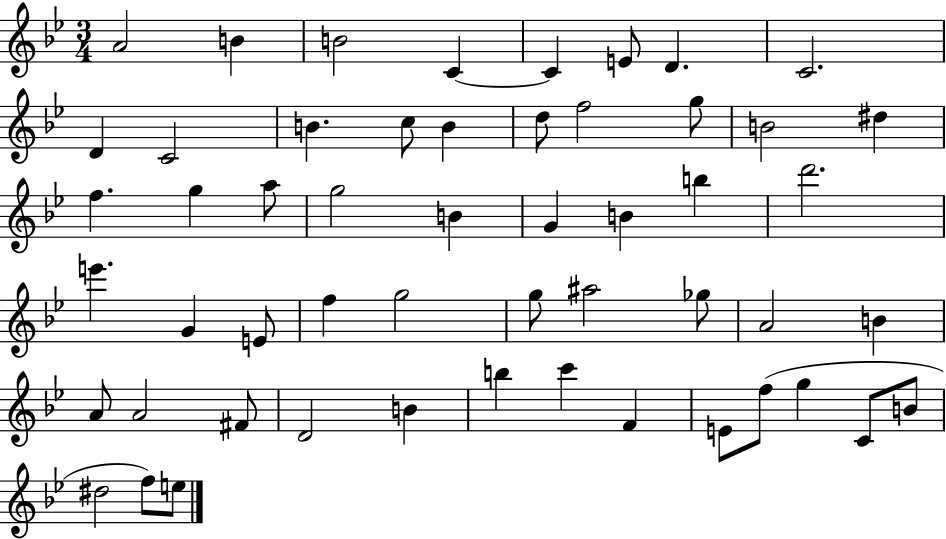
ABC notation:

X:1
T:
M:3/4
L:1/8
K:Bb
A4 =B2 | =B4 C2- | C2 =E D3 | C6 |
D2 C4 | =B3 c =B2 | d f4 g | =B4 ^d2 |
f3 g2 a | g4 =B2 | G2 =B2 =b2 | d'6 |
=e'3 G2 =E | f2 g4 | g ^a4 _g | A4 =B2 |
A A4 ^F | D4 =B2 | =b2 c'2 F2 | =E (f g2 C =B |
^d4 f) =e |]